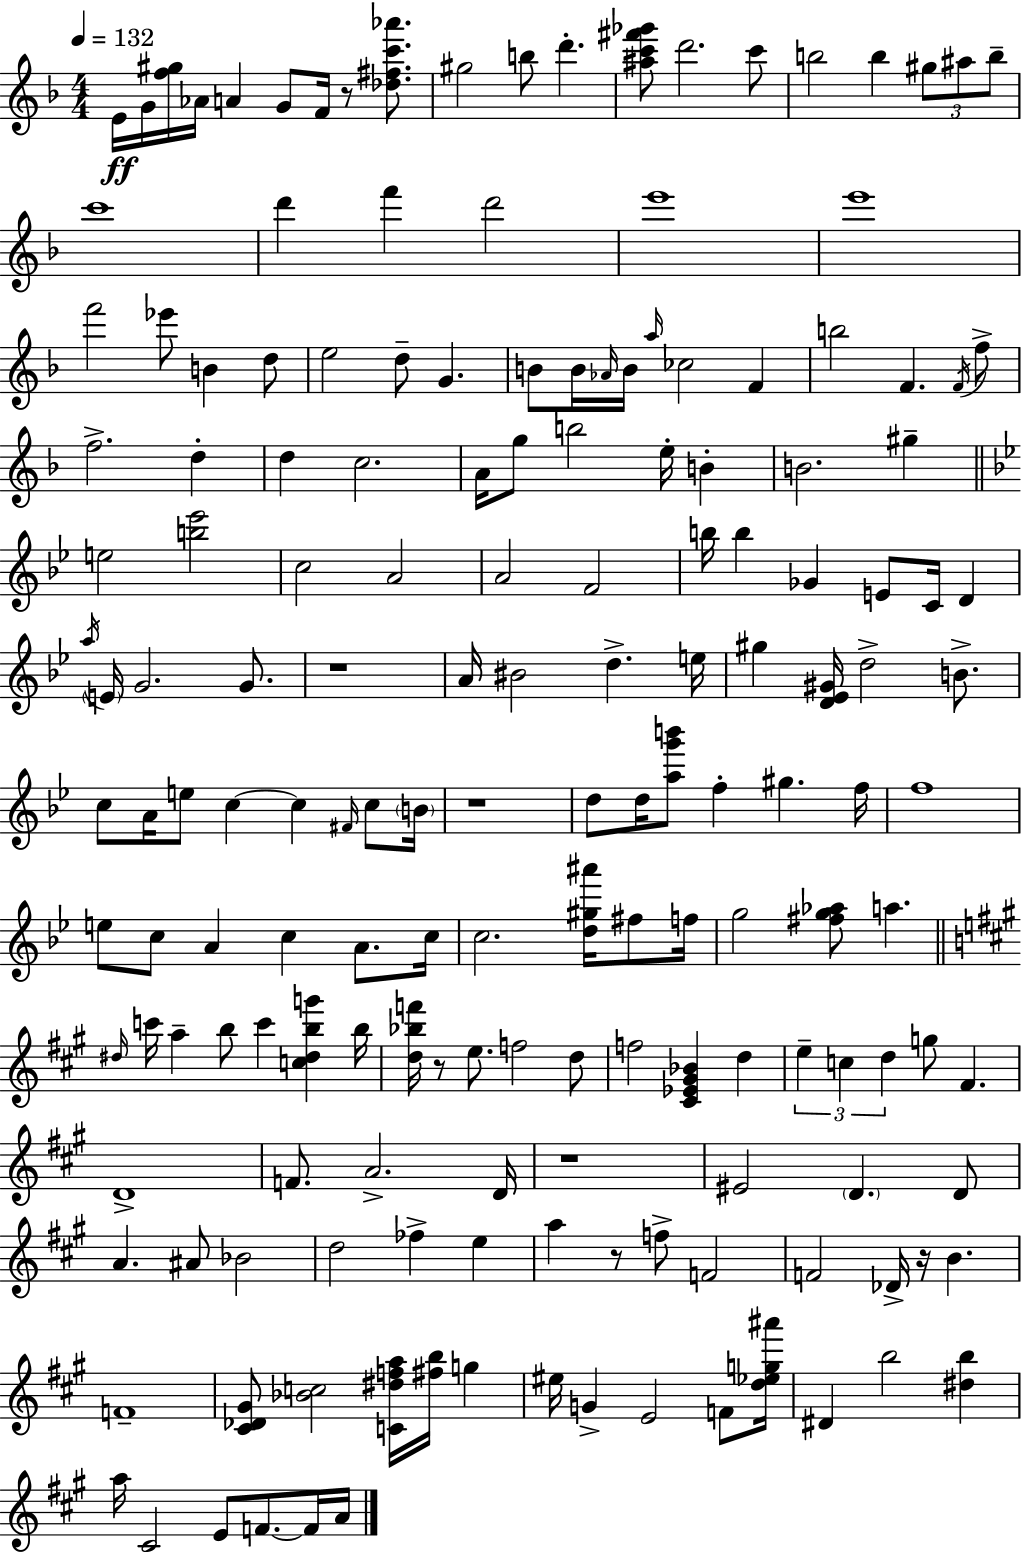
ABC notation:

X:1
T:
M:4/4
L:1/8
Q:1/4=132
K:F
!ff!E/2 G/2 [f^g]/2 _A/2 =A2 =G F/2 z [_d^fc'_a']3/2 | ^g4 =b .d'3 | [^ac'^f'_g'] d'6 c' | =b4 =b2 (3^g ^a !tenuto!=b |
c'8 | d'2 f'2 d'4 | e'8 | e'8 |
f'4 _e' =B2 d | e4 !tenuto!d G3 | =B =B/2 {_A/2} =B/2 {=a/2} _c4 F2 | =b4 F3 {/F/2} !accent!f |
!accent!f6 .d2 | d2 c6 | A/2 g =b4 .e/2 .=B2 | =B6 !tenuto!^g2 ||
K:Bb
=e4 [=b_e']4 | c4 A4 | A4 F4 | =b/2 =b2 _G2 =E C/2 D2 |
{/a/2} =E/2 G6 G3/2 | z8 | A/2 ^B4 !accent!d3 =e/2 | ^g2 [DE^G]/2 !accent!d4 !accent!=B3/2 |
c A/2 =e c2- c2 {^F/2} c =B/2 | z8 | d d/2 [ag'=b'] .f2 ^g3 f/2 | f8 |
=e c A2 c2 A3/2 c/2 | c6 [d^g^a']/2 ^f =f/2 | g4 [^fg_a] =a3 ||
K:A
{^d/2} =c'/2 !tenuto!a2 b =c'2 [=c^db=g']2 b/2 | [d_b=f']/2 z e3/2 =f4 d | =f4 [C_EG_B]2 d2 | (3!tenuto!e2 =c2 d2 =g F3 |
!accent!D8 | =F3/2 !accent!A6 D/2 | z8 | ^E4 D3 D |
A3 ^A _B4 | d4 !accent!_f2 e2 | a2 z !accent!=f =F4 | =F4 !accent!_D/2 z/2 B3 |
!tenuto!=F8 | [C_DG] [_B=c]4 [=C^d=fa]/2 [^f=b]/2 =g2 | ^e/2 !accent!=G2 =E4 =F [d_e=g^a']/2 | ^D2 b4 [^db]2 |
a/2 C4 E =F3/2- =F/2 A/2 |]